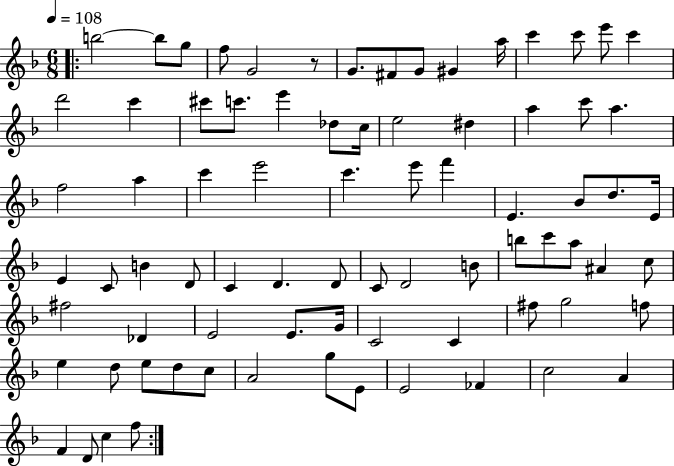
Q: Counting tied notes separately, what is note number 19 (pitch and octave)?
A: E6